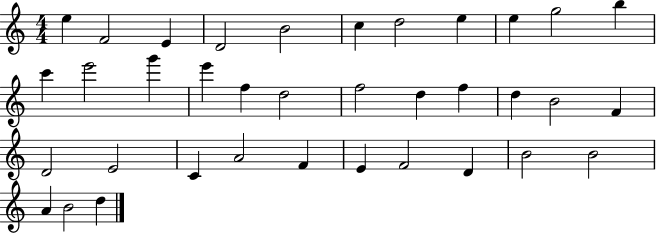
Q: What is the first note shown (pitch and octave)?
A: E5